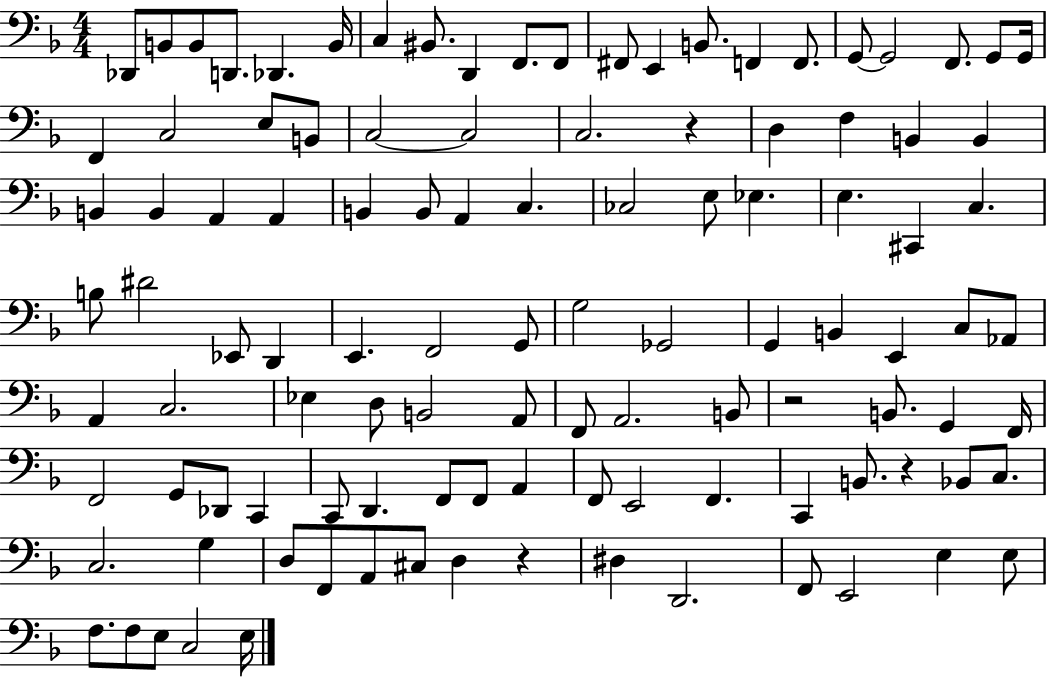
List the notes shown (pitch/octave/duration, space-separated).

Db2/e B2/e B2/e D2/e. Db2/q. B2/s C3/q B#2/e. D2/q F2/e. F2/e F#2/e E2/q B2/e. F2/q F2/e. G2/e G2/h F2/e. G2/e G2/s F2/q C3/h E3/e B2/e C3/h C3/h C3/h. R/q D3/q F3/q B2/q B2/q B2/q B2/q A2/q A2/q B2/q B2/e A2/q C3/q. Cb3/h E3/e Eb3/q. E3/q. C#2/q C3/q. B3/e D#4/h Eb2/e D2/q E2/q. F2/h G2/e G3/h Gb2/h G2/q B2/q E2/q C3/e Ab2/e A2/q C3/h. Eb3/q D3/e B2/h A2/e F2/e A2/h. B2/e R/h B2/e. G2/q F2/s F2/h G2/e Db2/e C2/q C2/e D2/q. F2/e F2/e A2/q F2/e E2/h F2/q. C2/q B2/e. R/q Bb2/e C3/e. C3/h. G3/q D3/e F2/e A2/e C#3/e D3/q R/q D#3/q D2/h. F2/e E2/h E3/q E3/e F3/e. F3/e E3/e C3/h E3/s